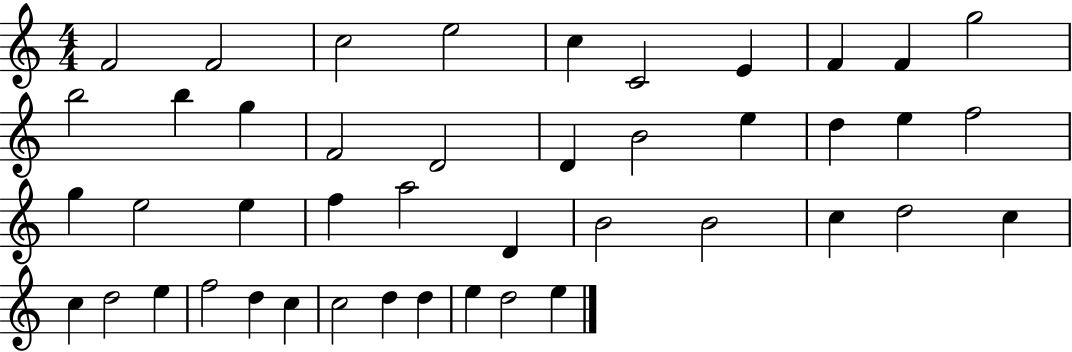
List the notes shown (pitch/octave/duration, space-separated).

F4/h F4/h C5/h E5/h C5/q C4/h E4/q F4/q F4/q G5/h B5/h B5/q G5/q F4/h D4/h D4/q B4/h E5/q D5/q E5/q F5/h G5/q E5/h E5/q F5/q A5/h D4/q B4/h B4/h C5/q D5/h C5/q C5/q D5/h E5/q F5/h D5/q C5/q C5/h D5/q D5/q E5/q D5/h E5/q